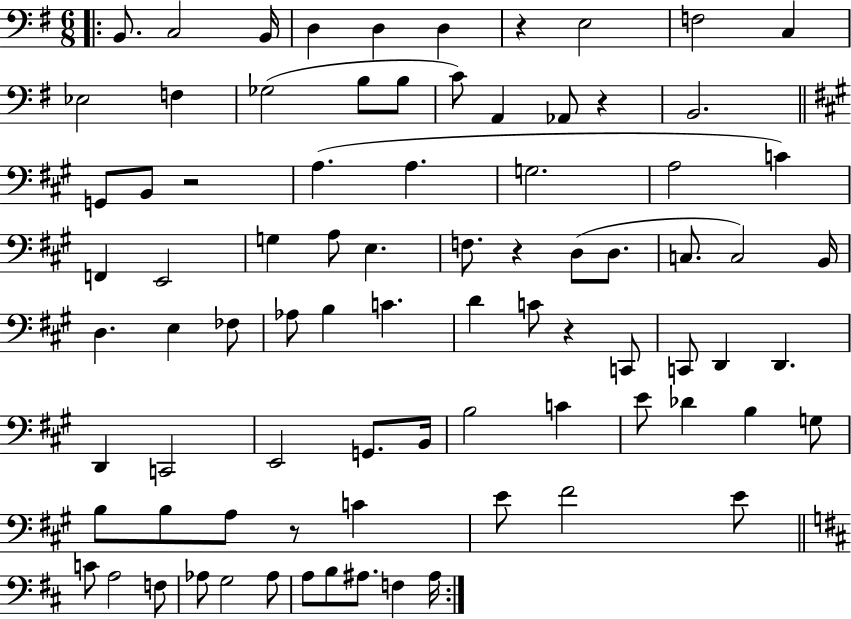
X:1
T:
M:6/8
L:1/8
K:G clef=bass
|: B,,3/2 C,4 B,,/2 | D,2 D,2 D,2 | z2 E,4 | =F,4 C,2 |
_E,4 =F,2 | (_G,4 B, B, | C) A,,2 _A,, z2 | B,,6 ||
K:A clef=bass
=G,, B,, z4 | (A,3 A,3 | =G,6 | A,4 =C2) |
=F,,2 E,,4 | =G,2 A, E,3 | =F,3/2 z2 (D, D,3/2 | =C,3/2 =C,4) B,,/2 |
D,3 E,2 _F, | _A, B,2 =C3 | D2 =C z2 =C,, | =C,, D,,2 D,,3 |
D,,2 =C,,4 | E,,4 =G,,3/2 B,,/2 | B,4 =C2 | E _D2 B,2 =G, |
B, B, A, z =C2 | E F4 E ||
K:D clef=bass
=C A,4 =F, | _A, G,4 _A, | A, B, ^A,3/2 =F,2 ^A,/2 :|